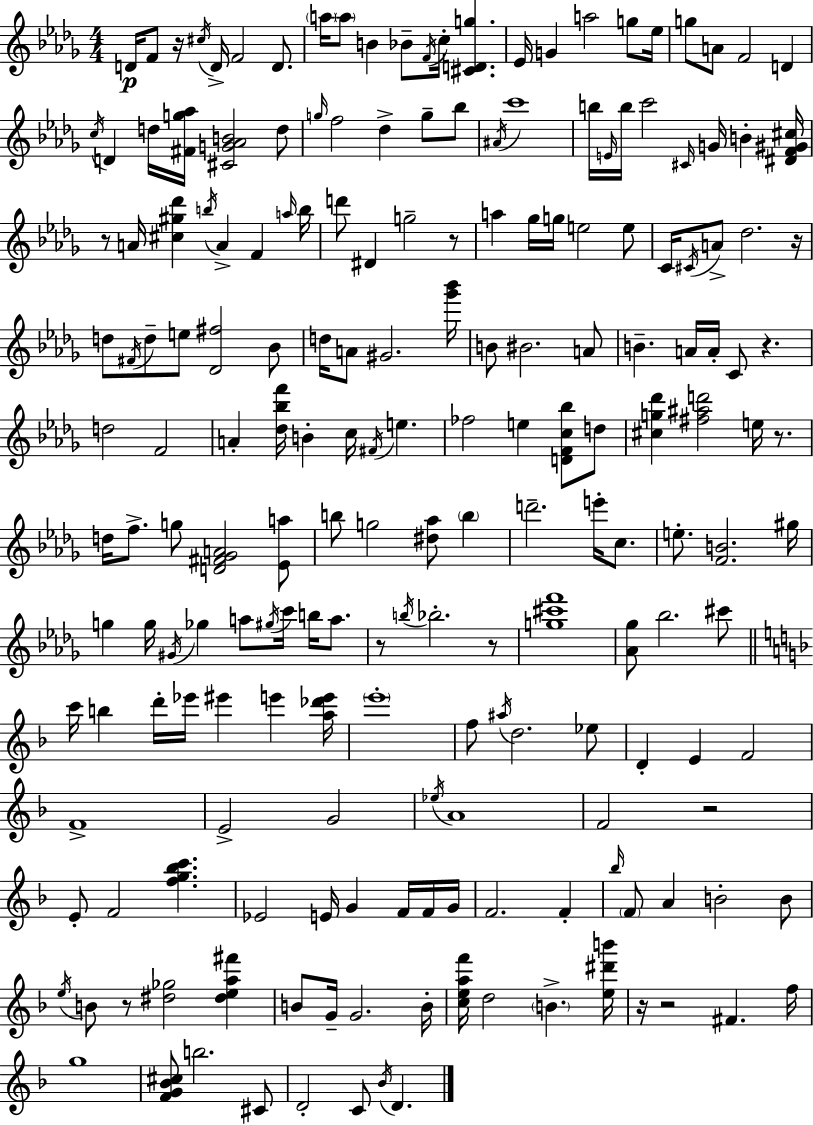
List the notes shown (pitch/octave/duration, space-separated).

D4/s F4/e R/s {C#5/s} D4/s F4/h D4/e. A5/s A5/e B4/q Bb4/e {F4/s} C5/s [C#4,D4,G5]/q. Eb4/s G4/q A5/h G5/e Eb5/s G5/e A4/e F4/h D4/q {C5/s} D4/q D5/s [F#4,G5,Ab5]/s [C#4,G4,Ab4,B4]/h D5/e {G5/s} F5/h Db5/q G5/e Bb5/e {A#4/s} C6/w B5/s {E4/s} B5/s C6/h {C#4/s} G4/s B4/q [D#4,F4,G#4,C#5]/s R/e A4/s [C#5,G#5,Db6]/q {B5/s} A4/q F4/q {A5/s} B5/s D6/e D#4/q G5/h R/e A5/q Gb5/s G5/s E5/h E5/e C4/s {C#4/s} A4/e Db5/h. R/s D5/e {F#4/s} D5/e E5/e [Db4,F#5]/h Bb4/e D5/s A4/e G#4/h. [Gb6,Bb6]/s B4/e B#4/h. A4/e B4/q. A4/s A4/s C4/e R/q. D5/h F4/h A4/q [Db5,Bb5,F6]/s B4/q C5/s {F#4/s} E5/q. Fb5/h E5/q [D4,F4,C5,Bb5]/e D5/e [C#5,G5,Db6]/q [F#5,A#5,D6]/h E5/s R/e. D5/s F5/e. G5/e [D4,F#4,Gb4,A4]/h [Eb4,A5]/e B5/e G5/h [D#5,Ab5]/e B5/q D6/h. E6/s C5/e. E5/e. [F4,B4]/h. G#5/s G5/q G5/s {G#4/s} Gb5/q A5/e {G#5/s} C6/s B5/s A5/e. R/e {B5/s} Bb5/h. R/e [G5,C#6,F6]/w [Ab4,Gb5]/e Bb5/h. C#6/e C6/s B5/q D6/s Eb6/s E#6/q E6/q [A5,Db6,E6]/s E6/w F5/e {A#5/s} D5/h. Eb5/e D4/q E4/q F4/h F4/w E4/h G4/h {Eb5/s} A4/w F4/h R/h E4/e F4/h [F5,G5,Bb5,C6]/q. Eb4/h E4/s G4/q F4/s F4/s G4/s F4/h. F4/q {Bb5/s} F4/e A4/q B4/h B4/e {E5/s} B4/e R/e [D#5,Gb5]/h [D#5,E5,A5,F#6]/q B4/e G4/s G4/h. B4/s [C5,E5,A5,F6]/s D5/h B4/q. [E5,D#6,B6]/s R/s R/h F#4/q. F5/s G5/w [F4,G4,Bb4,C#5]/e B5/h. C#4/e D4/h C4/e {Bb4/s} D4/q.